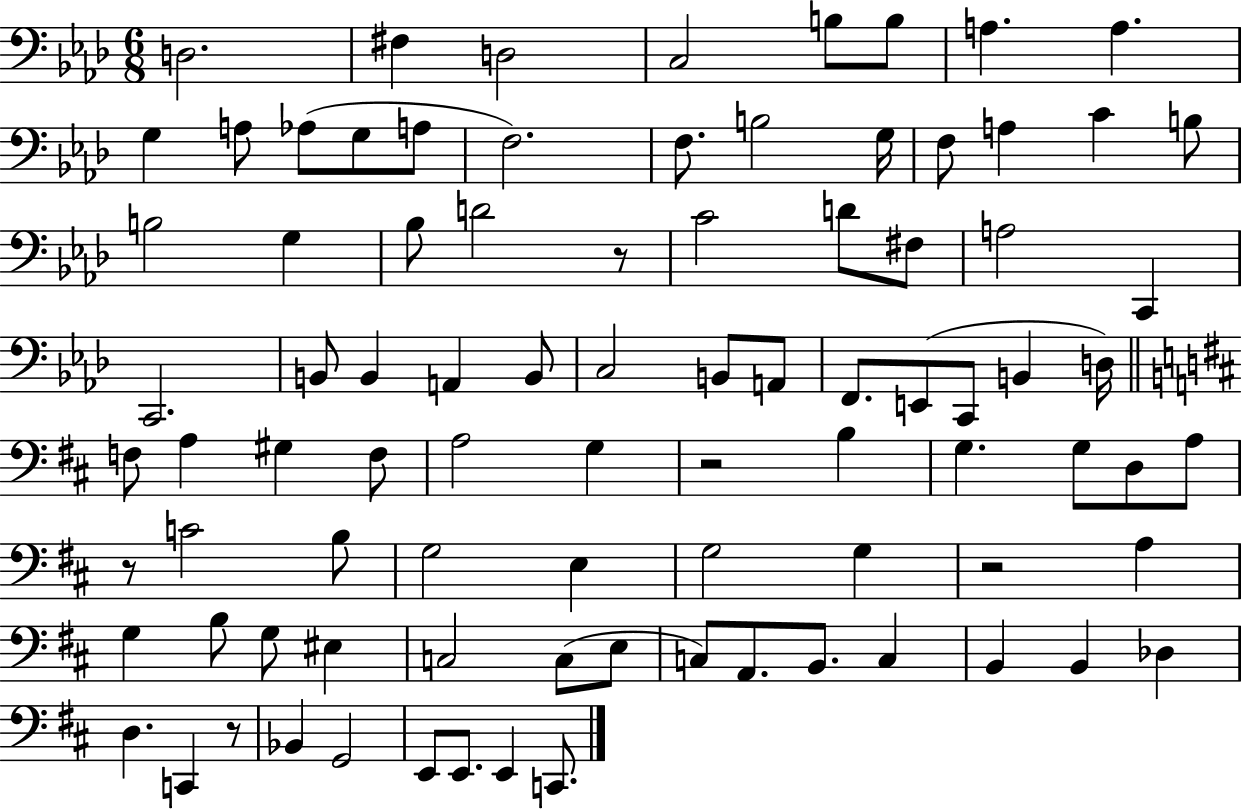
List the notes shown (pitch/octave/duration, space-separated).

D3/h. F#3/q D3/h C3/h B3/e B3/e A3/q. A3/q. G3/q A3/e Ab3/e G3/e A3/e F3/h. F3/e. B3/h G3/s F3/e A3/q C4/q B3/e B3/h G3/q Bb3/e D4/h R/e C4/h D4/e F#3/e A3/h C2/q C2/h. B2/e B2/q A2/q B2/e C3/h B2/e A2/e F2/e. E2/e C2/e B2/q D3/s F3/e A3/q G#3/q F3/e A3/h G3/q R/h B3/q G3/q. G3/e D3/e A3/e R/e C4/h B3/e G3/h E3/q G3/h G3/q R/h A3/q G3/q B3/e G3/e E#3/q C3/h C3/e E3/e C3/e A2/e. B2/e. C3/q B2/q B2/q Db3/q D3/q. C2/q R/e Bb2/q G2/h E2/e E2/e. E2/q C2/e.